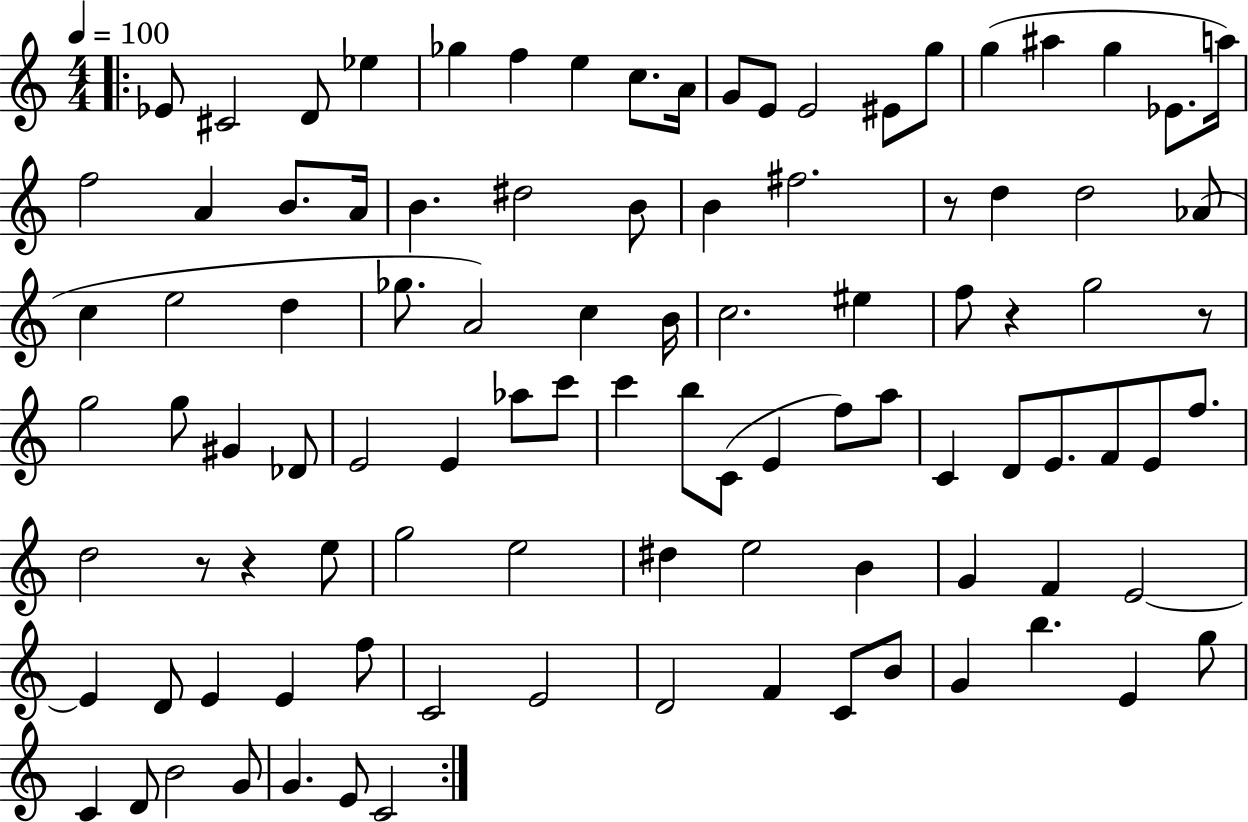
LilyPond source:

{
  \clef treble
  \numericTimeSignature
  \time 4/4
  \key c \major
  \tempo 4 = 100
  \repeat volta 2 { \bar ".|:" ees'8 cis'2 d'8 ees''4 | ges''4 f''4 e''4 c''8. a'16 | g'8 e'8 e'2 eis'8 g''8 | g''4( ais''4 g''4 ees'8. a''16) | \break f''2 a'4 b'8. a'16 | b'4. dis''2 b'8 | b'4 fis''2. | r8 d''4 d''2 aes'8( | \break c''4 e''2 d''4 | ges''8. a'2) c''4 b'16 | c''2. eis''4 | f''8 r4 g''2 r8 | \break g''2 g''8 gis'4 des'8 | e'2 e'4 aes''8 c'''8 | c'''4 b''8 c'8( e'4 f''8) a''8 | c'4 d'8 e'8. f'8 e'8 f''8. | \break d''2 r8 r4 e''8 | g''2 e''2 | dis''4 e''2 b'4 | g'4 f'4 e'2~ | \break e'4 d'8 e'4 e'4 f''8 | c'2 e'2 | d'2 f'4 c'8 b'8 | g'4 b''4. e'4 g''8 | \break c'4 d'8 b'2 g'8 | g'4. e'8 c'2 | }
}